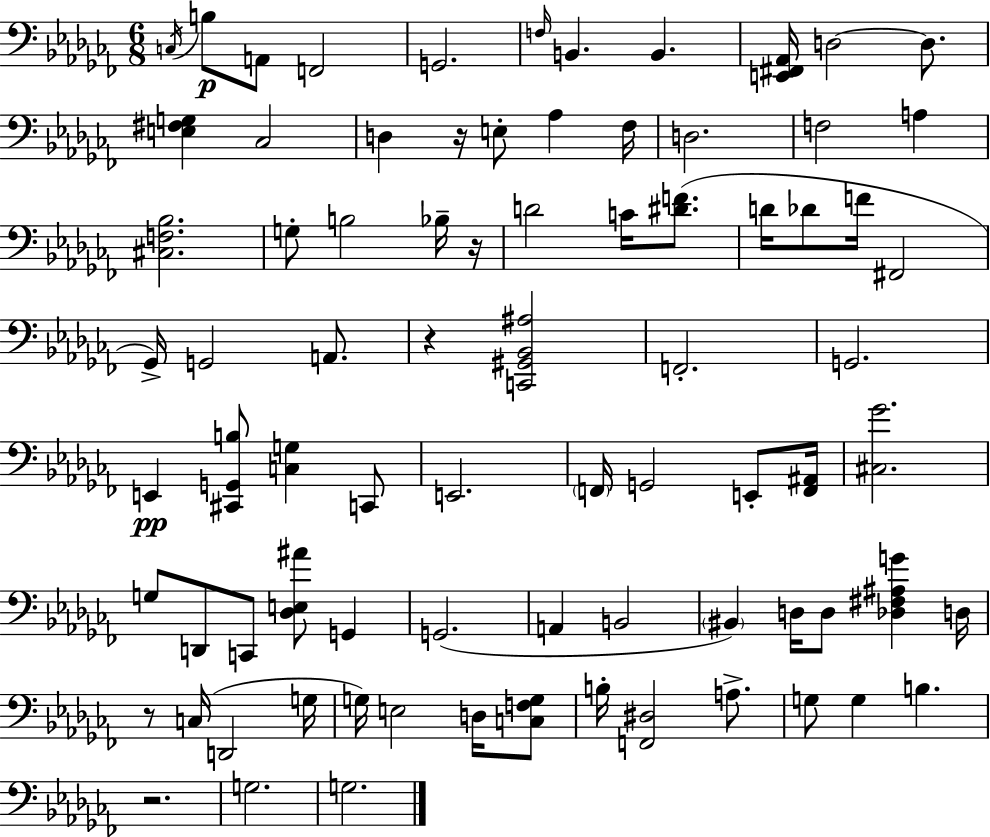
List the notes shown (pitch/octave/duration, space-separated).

{C3/s} B3/e A2/e F2/h G2/h. {F3/s} B2/q. B2/q. [E2,F#2,Ab2]/s D3/h D3/e. [E3,F#3,G3]/q Cb3/h D3/q R/s E3/e Ab3/q Fb3/s D3/h. F3/h A3/q [C#3,F3,Bb3]/h. G3/e B3/h Bb3/s R/s D4/h C4/s [D#4,F4]/e. D4/s Db4/e F4/s F#2/h Gb2/s G2/h A2/e. R/q [C2,G#2,Bb2,A#3]/h F2/h. G2/h. E2/q [C#2,G2,B3]/e [C3,G3]/q C2/e E2/h. F2/s G2/h E2/e [F2,A#2]/s [C#3,Gb4]/h. G3/e D2/e C2/e [Db3,E3,A#4]/e G2/q G2/h. A2/q B2/h B#2/q D3/s D3/e [Db3,F#3,A#3,G4]/q D3/s R/e C3/s D2/h G3/s G3/s E3/h D3/s [C3,F3,G3]/e B3/s [F2,D#3]/h A3/e. G3/e G3/q B3/q. R/h. G3/h. G3/h.